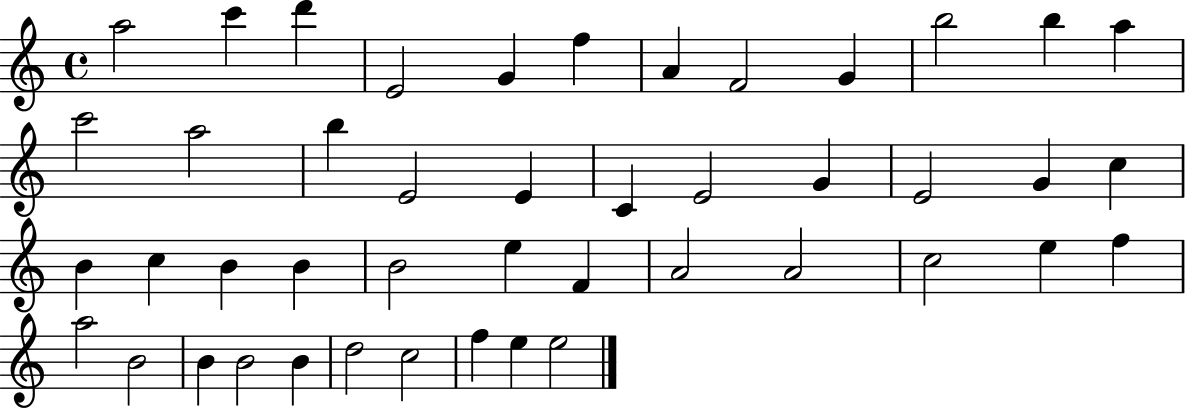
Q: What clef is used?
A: treble